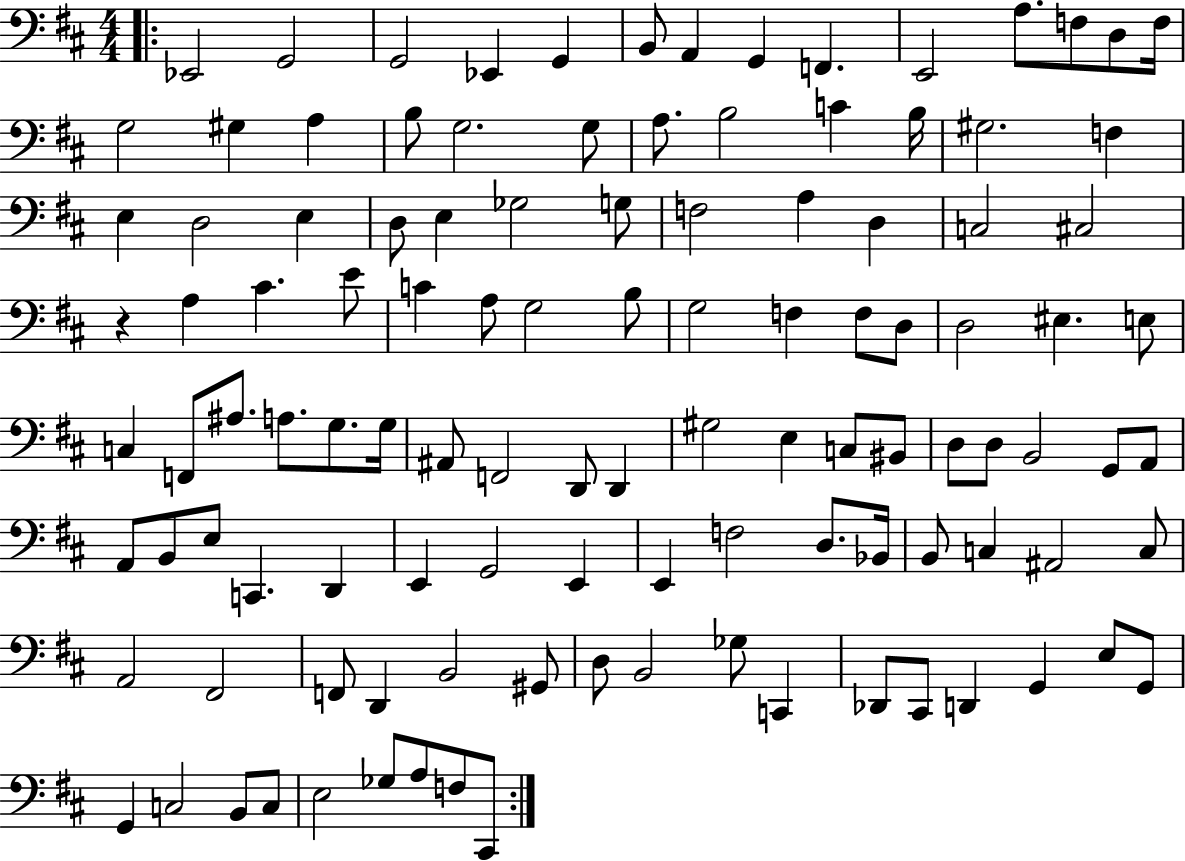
Eb2/h G2/h G2/h Eb2/q G2/q B2/e A2/q G2/q F2/q. E2/h A3/e. F3/e D3/e F3/s G3/h G#3/q A3/q B3/e G3/h. G3/e A3/e. B3/h C4/q B3/s G#3/h. F3/q E3/q D3/h E3/q D3/e E3/q Gb3/h G3/e F3/h A3/q D3/q C3/h C#3/h R/q A3/q C#4/q. E4/e C4/q A3/e G3/h B3/e G3/h F3/q F3/e D3/e D3/h E#3/q. E3/e C3/q F2/e A#3/e. A3/e. G3/e. G3/s A#2/e F2/h D2/e D2/q G#3/h E3/q C3/e B#2/e D3/e D3/e B2/h G2/e A2/e A2/e B2/e E3/e C2/q. D2/q E2/q G2/h E2/q E2/q F3/h D3/e. Bb2/s B2/e C3/q A#2/h C3/e A2/h F#2/h F2/e D2/q B2/h G#2/e D3/e B2/h Gb3/e C2/q Db2/e C#2/e D2/q G2/q E3/e G2/e G2/q C3/h B2/e C3/e E3/h Gb3/e A3/e F3/e C#2/e